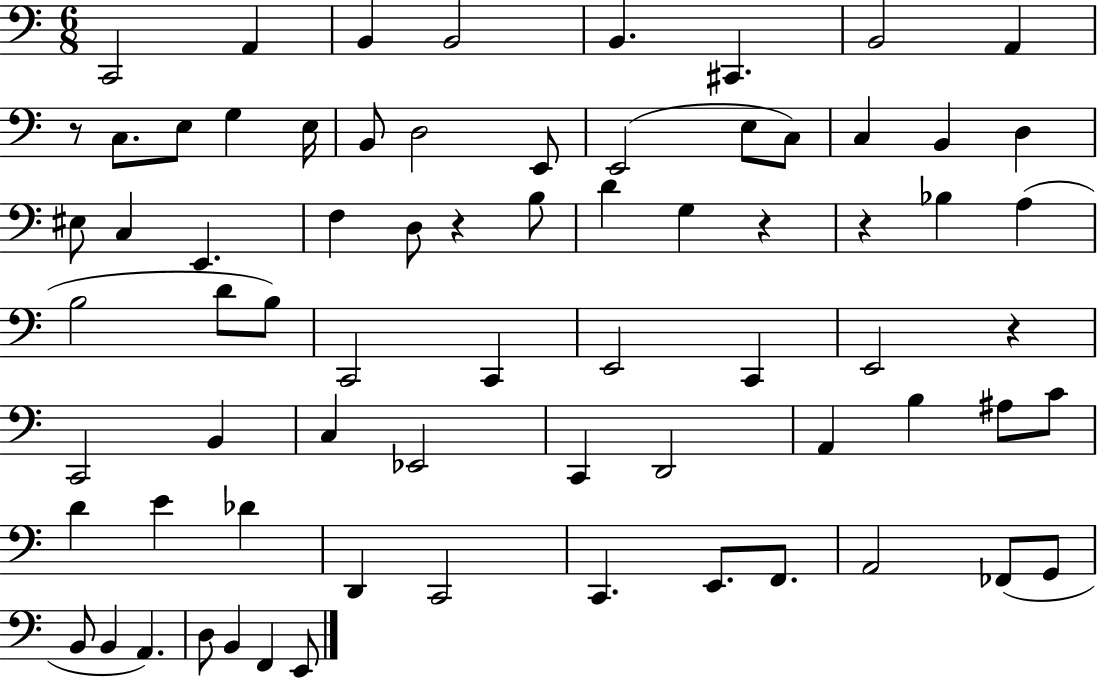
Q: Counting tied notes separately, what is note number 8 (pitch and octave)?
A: A2